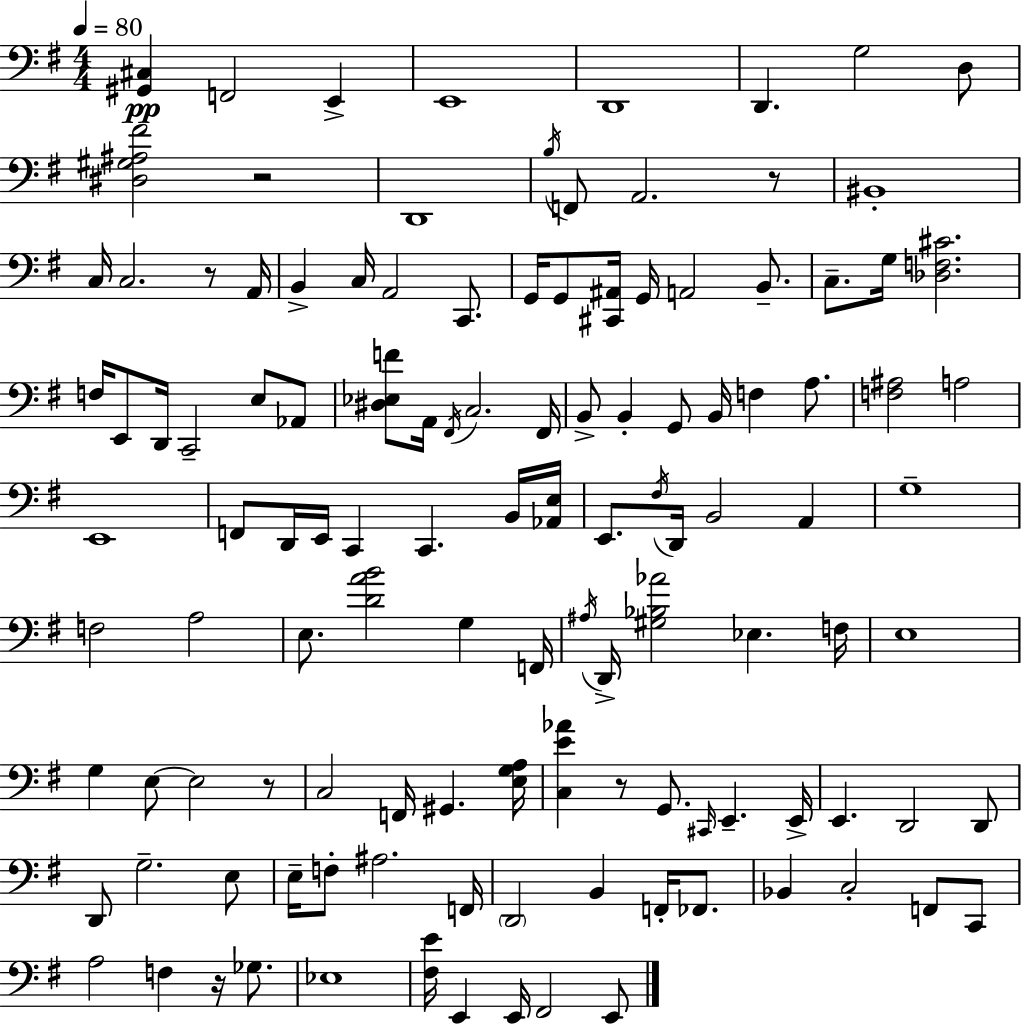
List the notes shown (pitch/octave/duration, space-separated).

[G#2,C#3]/q F2/h E2/q E2/w D2/w D2/q. G3/h D3/e [D#3,G#3,A#3,F#4]/h R/h D2/w {B3/s} F2/e A2/h. R/e B#2/w C3/s C3/h. R/e A2/s B2/q C3/s A2/h C2/e. G2/s G2/e [C#2,A#2]/s G2/s A2/h B2/e. C3/e. G3/s [Db3,F3,C#4]/h. F3/s E2/e D2/s C2/h E3/e Ab2/e [D#3,Eb3,F4]/e A2/s {F#2/s} C3/h. F#2/s B2/e B2/q G2/e B2/s F3/q A3/e. [F3,A#3]/h A3/h E2/w F2/e D2/s E2/s C2/q C2/q. B2/s [Ab2,E3]/s E2/e. {F#3/s} D2/s B2/h A2/q G3/w F3/h A3/h E3/e. [D4,A4,B4]/h G3/q F2/s {A#3/s} D2/s [G#3,Bb3,Ab4]/h Eb3/q. F3/s E3/w G3/q E3/e E3/h R/e C3/h F2/s G#2/q. [E3,G3,A3]/s [C3,E4,Ab4]/q R/e G2/e. {C#2/s} E2/q. E2/s E2/q. D2/h D2/e D2/e G3/h. E3/e E3/s F3/e A#3/h. F2/s D2/h B2/q F2/s Fb2/e. Bb2/q C3/h F2/e C2/e A3/h F3/q R/s Gb3/e. Eb3/w [F#3,E4]/s E2/q E2/s F#2/h E2/e